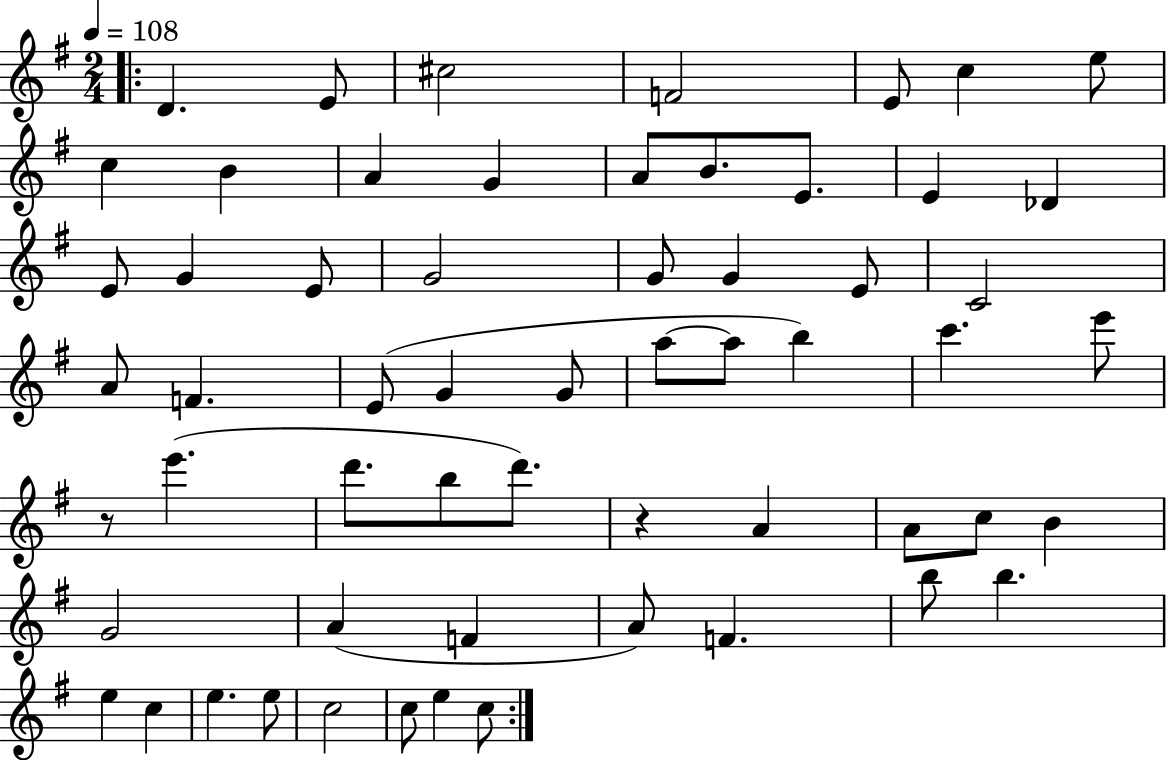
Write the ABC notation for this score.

X:1
T:
M:2/4
L:1/8
Q:1/4=108
K:G
|: D3 E | ^c4 | =F4 | E c2 e |
c2 B2 | A2 G2 | A B3/2 E3/2 | E2 _D2 |
E G2 E | G4 | G G2 E | C4 |
A =F3 | (E G2 G | a- a b2) | c'3 e' |
z (e'3 | d'3/2 b d'3/2) | z2 A2 | A c B2 |
G4 | (A2 =F2 | A) =F3 | b b3 |
e2 c2 | e3 e | c4 | c e2 c :|